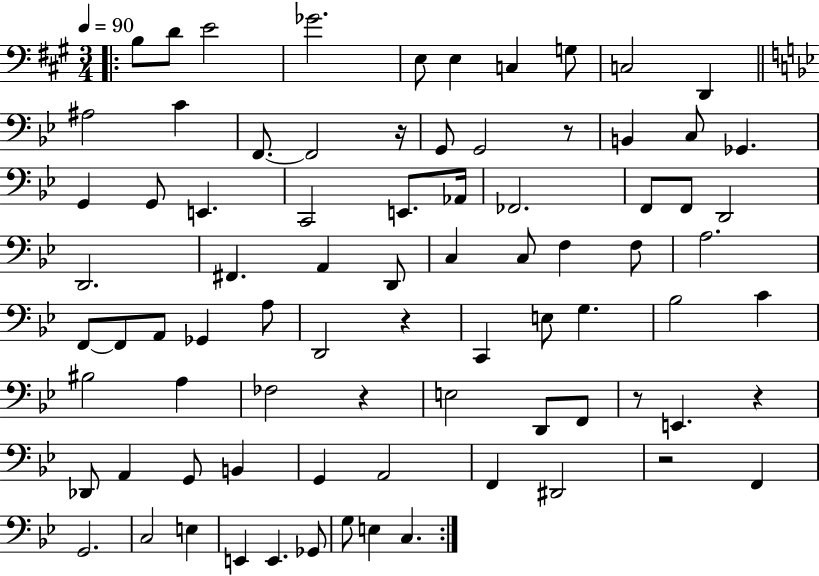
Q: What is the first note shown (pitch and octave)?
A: B3